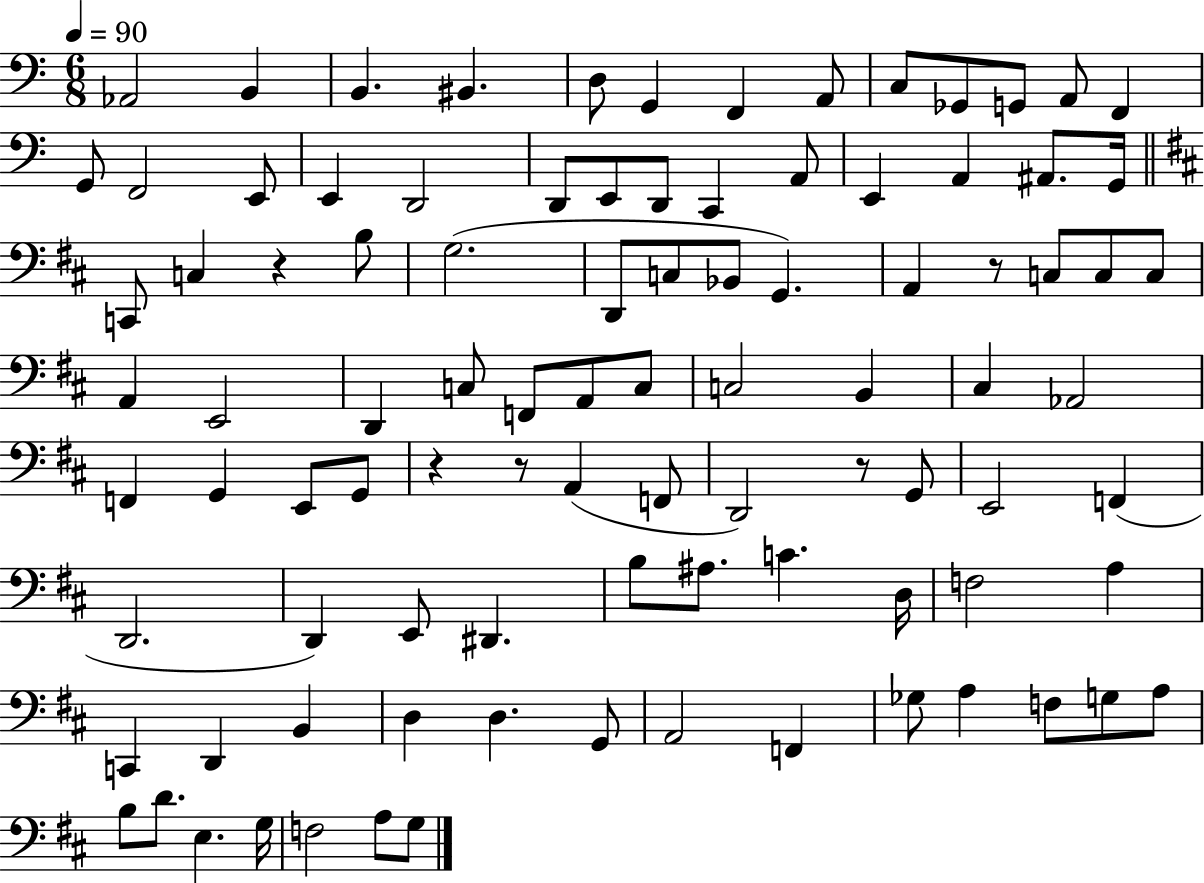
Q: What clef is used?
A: bass